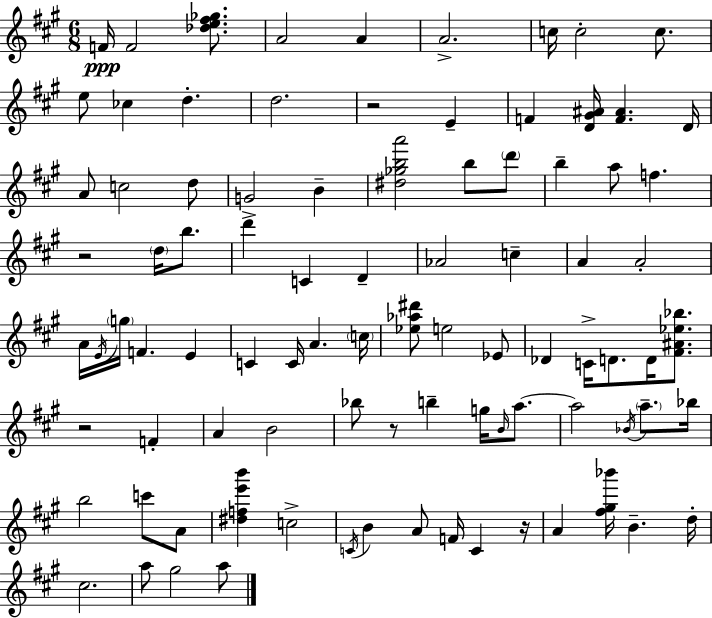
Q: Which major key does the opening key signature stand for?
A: A major